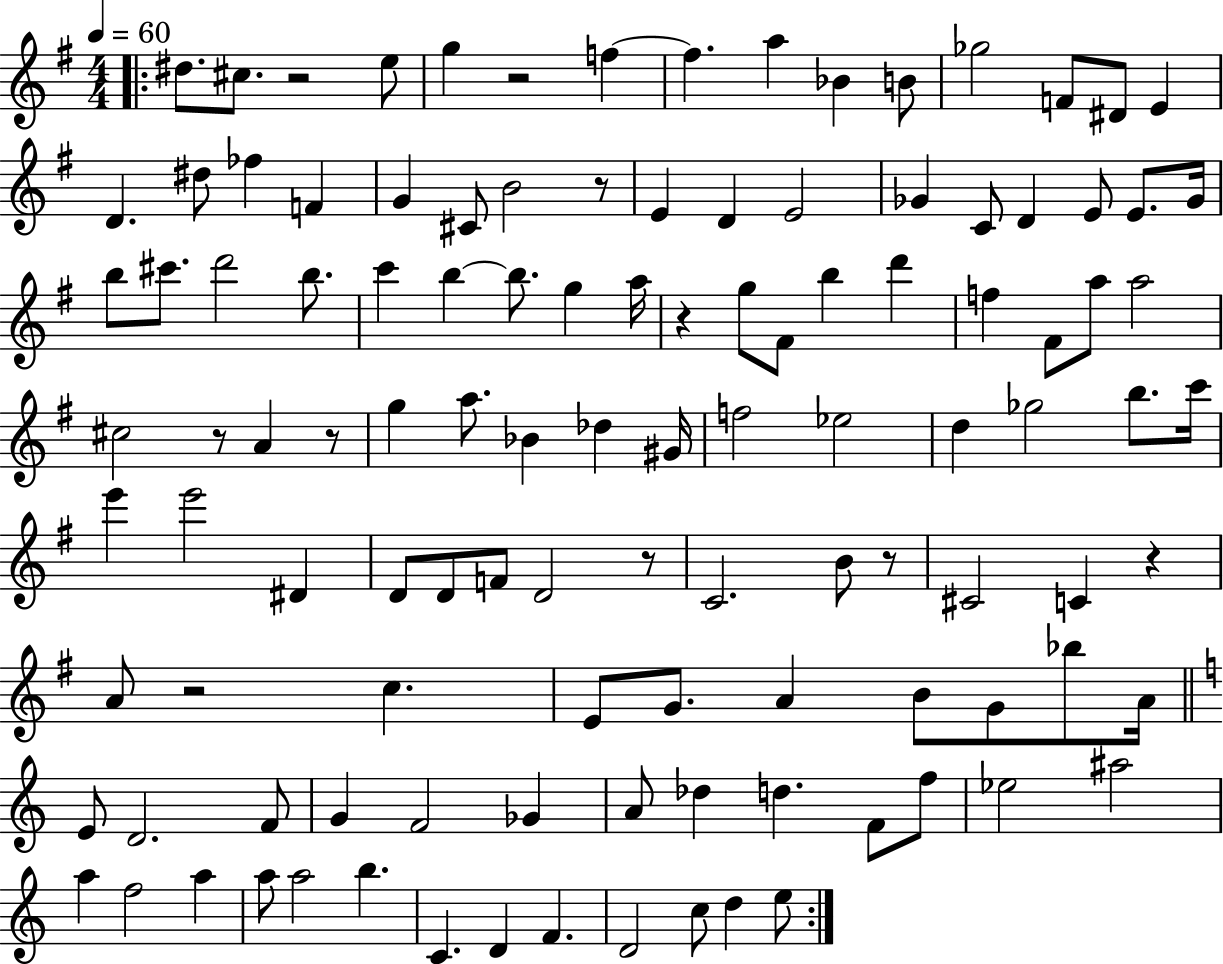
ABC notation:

X:1
T:
M:4/4
L:1/8
Q:1/4=60
K:G
|: ^d3/2 ^c3/2 z4 e | g2 z4 =f2- | =f3 a2 _B2 =B | _g4 =F ^D E2 |
D3 ^d _f2 =F2 | G2 ^C B4 z | E2 D2 E4 | _G2 C D2 E E3/2 _G/2 |
b ^c'3/2 d'4 b3/2 | c'2 b2- b3/2 g2 a/2 | z2 g F b2 d'2 | =f2 ^F a a4 |
^c4 z A2 z | g2 a3/2 _B2 _d2 ^G/2 | =f4 _e4 | d2 _g4 b3/2 c'/2 |
e'2 e'4 ^D2 | D D =F D4 z | C6 B z | ^C4 =C2 z2 |
A z4 c3 | E G3/2 A2 B G _b A/2 ||
K:C
E D6 F | G2 F4 _G2 | A _d2 =d3 F f | _e4 ^a4 |
a2 f4 a2 | a a4 b3 | C3 D2 F3 | D4 c d2 e :|